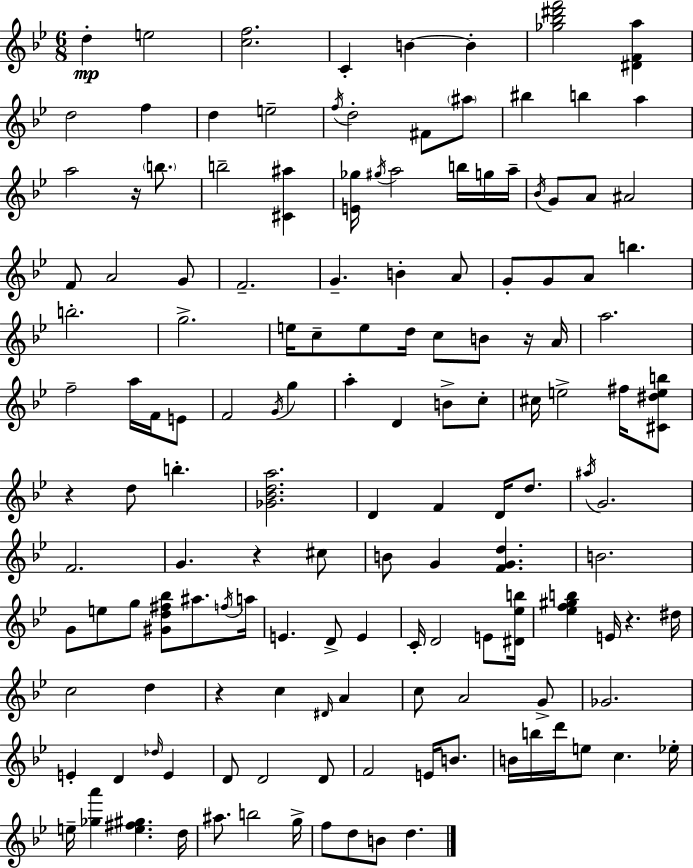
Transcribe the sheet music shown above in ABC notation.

X:1
T:
M:6/8
L:1/8
K:Bb
!mp!.d2 =e4 | [cf]6 | .C2 =B2- .=B2 | [_gb^d'f']4 [^DFa]2 |
d4 f2 | d2 !tenuto!=e4 | {/f/2} .d4 ^F ^a | ^b2 =b2 a2 |
a4 z/2 =b3/2 | !tenuto!=b4 [^C^a]2 | [=E_g]/2 {/^g/2} a4 =b/2 =g/2 !tenuto!a/2 | {/B/2} G A ^A4 |
F A4 G | !tenuto!F6 | !tenuto!G3 .=B2 A | .G G A =b3 |
.=b6 | !accent!g6 | =e/2 !tenuto!c =e d/2 c =B z/2 A/2 | a6 |
!tenuto!f4 a/2 F/2 =E | F4 {/G/2} g2 | .a2 D2 !accent!=B .c | ^c/2 !accent!=e4 ^f/2 [^C^d=e=b] |
z2 d .=b3 | [_GBda]6 | D2 F2 D/2 d3/2 | {/^a/2} G6 |
F6 | G3 z2 ^c | =B G2 [FGd]3 | =B6 |
G =e g [^Gd^fb] ^a3/2 {/=f/2} =a/2 | =E3 !accent!D =E2 | .C/2 D4 =E [^D_e=b]/2 | [ef^g=b]2 =E/2 z3 ^d/2 |
c4 d2 | z2 c2 {^D/2} A2 | c A4 !accent!G | _G6 |
.=E2 D2 {_d/2} =E2 | D D4 D | F4 =E/2 =B3/2 | =B/2 =b/2 d'/2 =e c3 ._e/2 |
!tenuto!=e/2 [_ga']2 [=e^f^g]3 d/2 | ^a3/2 =b4 !accent!g/2 | f d =B d3 |]